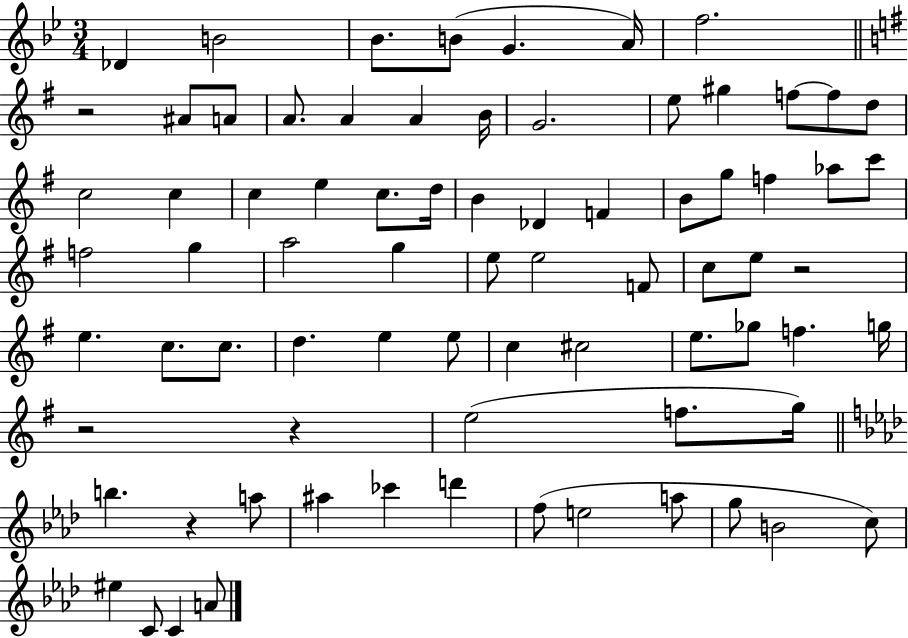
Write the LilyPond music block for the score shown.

{
  \clef treble
  \numericTimeSignature
  \time 3/4
  \key bes \major
  des'4 b'2 | bes'8. b'8( g'4. a'16) | f''2. | \bar "||" \break \key e \minor r2 ais'8 a'8 | a'8. a'4 a'4 b'16 | g'2. | e''8 gis''4 f''8~ f''8 d''8 | \break c''2 c''4 | c''4 e''4 c''8. d''16 | b'4 des'4 f'4 | b'8 g''8 f''4 aes''8 c'''8 | \break f''2 g''4 | a''2 g''4 | e''8 e''2 f'8 | c''8 e''8 r2 | \break e''4. c''8. c''8. | d''4. e''4 e''8 | c''4 cis''2 | e''8. ges''8 f''4. g''16 | \break r2 r4 | e''2( f''8. g''16) | \bar "||" \break \key f \minor b''4. r4 a''8 | ais''4 ces'''4 d'''4 | f''8( e''2 a''8 | g''8 b'2 c''8) | \break eis''4 c'8 c'4 a'8 | \bar "|."
}